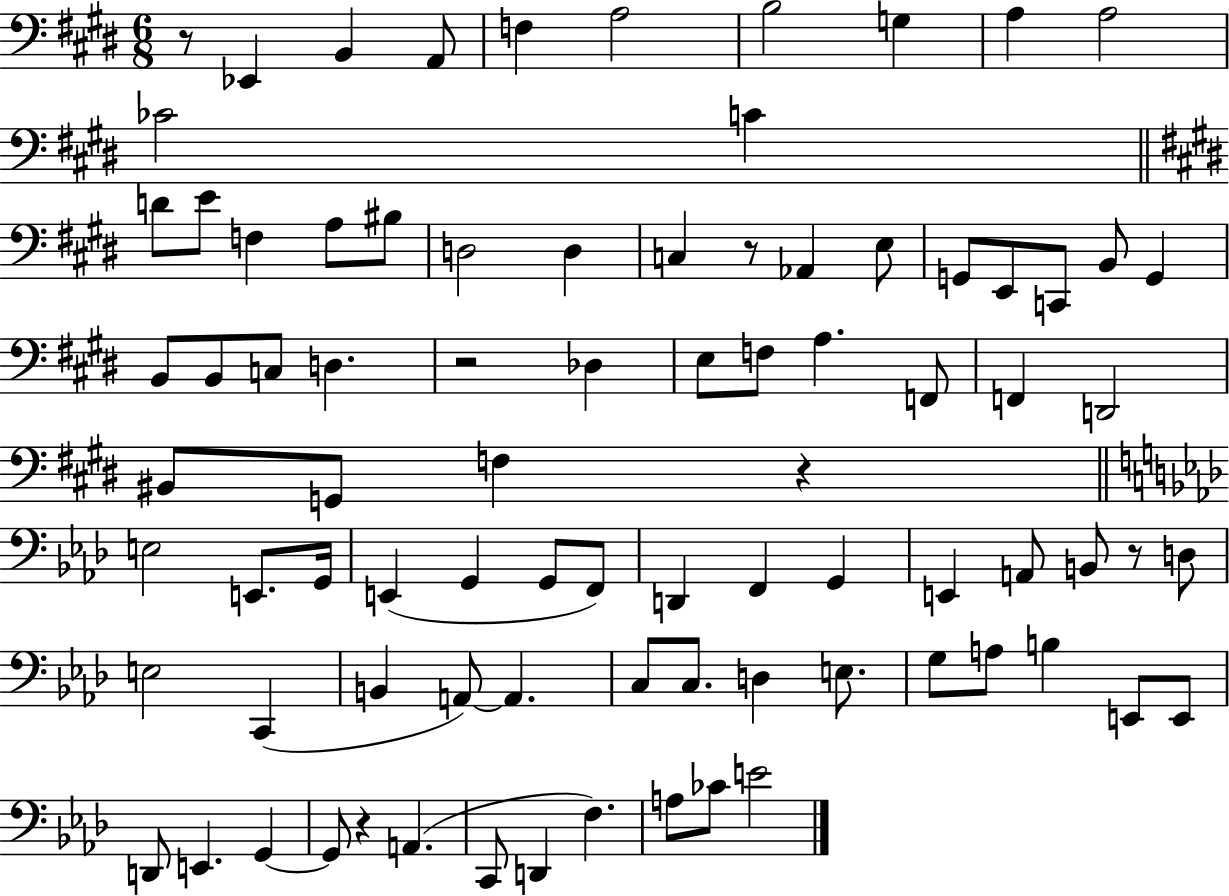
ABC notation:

X:1
T:
M:6/8
L:1/8
K:E clef=bass
z _E,,2 B,,2 A,, | =F,2 A,4 | B,4 =G,2 | A,2 A,4 |
_C4 =C2 ||
K:E clef=bass
=D E =F,2 A, ^B, | =D,4 =D,2 | =C,2 z _A,,2 E, | =G,, E,, =C,, B,, =G,,2 |
B,, B,, =C, =D,3 | z4 _D,2 | E, =F, A,3 =F,, | =F,,2 =D,,4 |
^B,, =G,, =F,2 z2 ||
K:Ab clef=bass
=E,4 =E,,3/2 G,,/2 | (=E,,2 G,,2 G,, F,,) | =D,,2 F,,2 G,,2 | =E,,2 =A,, =B,, z =D, |
=E,4 (C,,2 | =B,,2 =A,,-) =A,,3 | C, C,3/2 =D,2 =E,3/2 | G, =A, =B,2 =E,, =E,, |
=D,, =E,,3 G,,2- | G,, z2 (=A,,3 | C,, =D,,2 F,3) | =A, _C =E4 |]